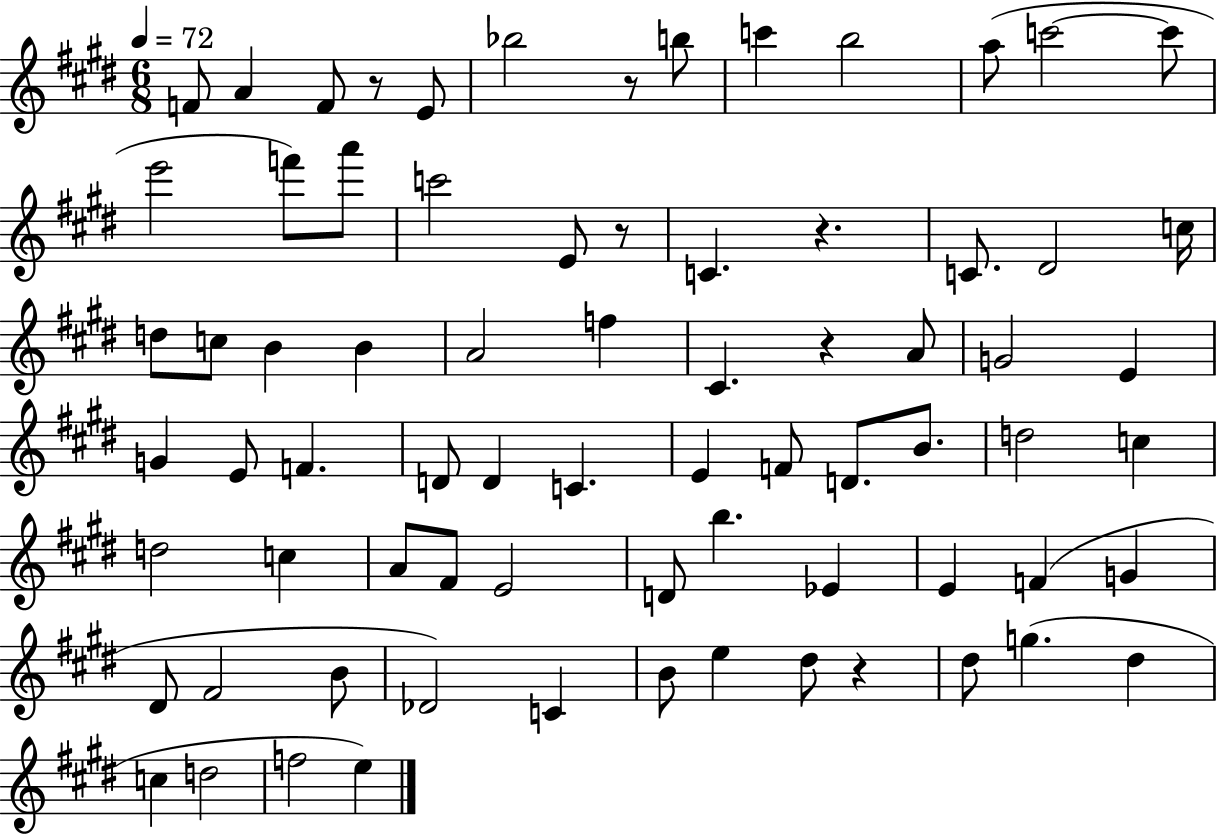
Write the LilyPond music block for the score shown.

{
  \clef treble
  \numericTimeSignature
  \time 6/8
  \key e \major
  \tempo 4 = 72
  f'8 a'4 f'8 r8 e'8 | bes''2 r8 b''8 | c'''4 b''2 | a''8( c'''2~ c'''8 | \break e'''2 f'''8) a'''8 | c'''2 e'8 r8 | c'4. r4. | c'8. dis'2 c''16 | \break d''8 c''8 b'4 b'4 | a'2 f''4 | cis'4. r4 a'8 | g'2 e'4 | \break g'4 e'8 f'4. | d'8 d'4 c'4. | e'4 f'8 d'8. b'8. | d''2 c''4 | \break d''2 c''4 | a'8 fis'8 e'2 | d'8 b''4. ees'4 | e'4 f'4( g'4 | \break dis'8 fis'2 b'8 | des'2) c'4 | b'8 e''4 dis''8 r4 | dis''8 g''4.( dis''4 | \break c''4 d''2 | f''2 e''4) | \bar "|."
}